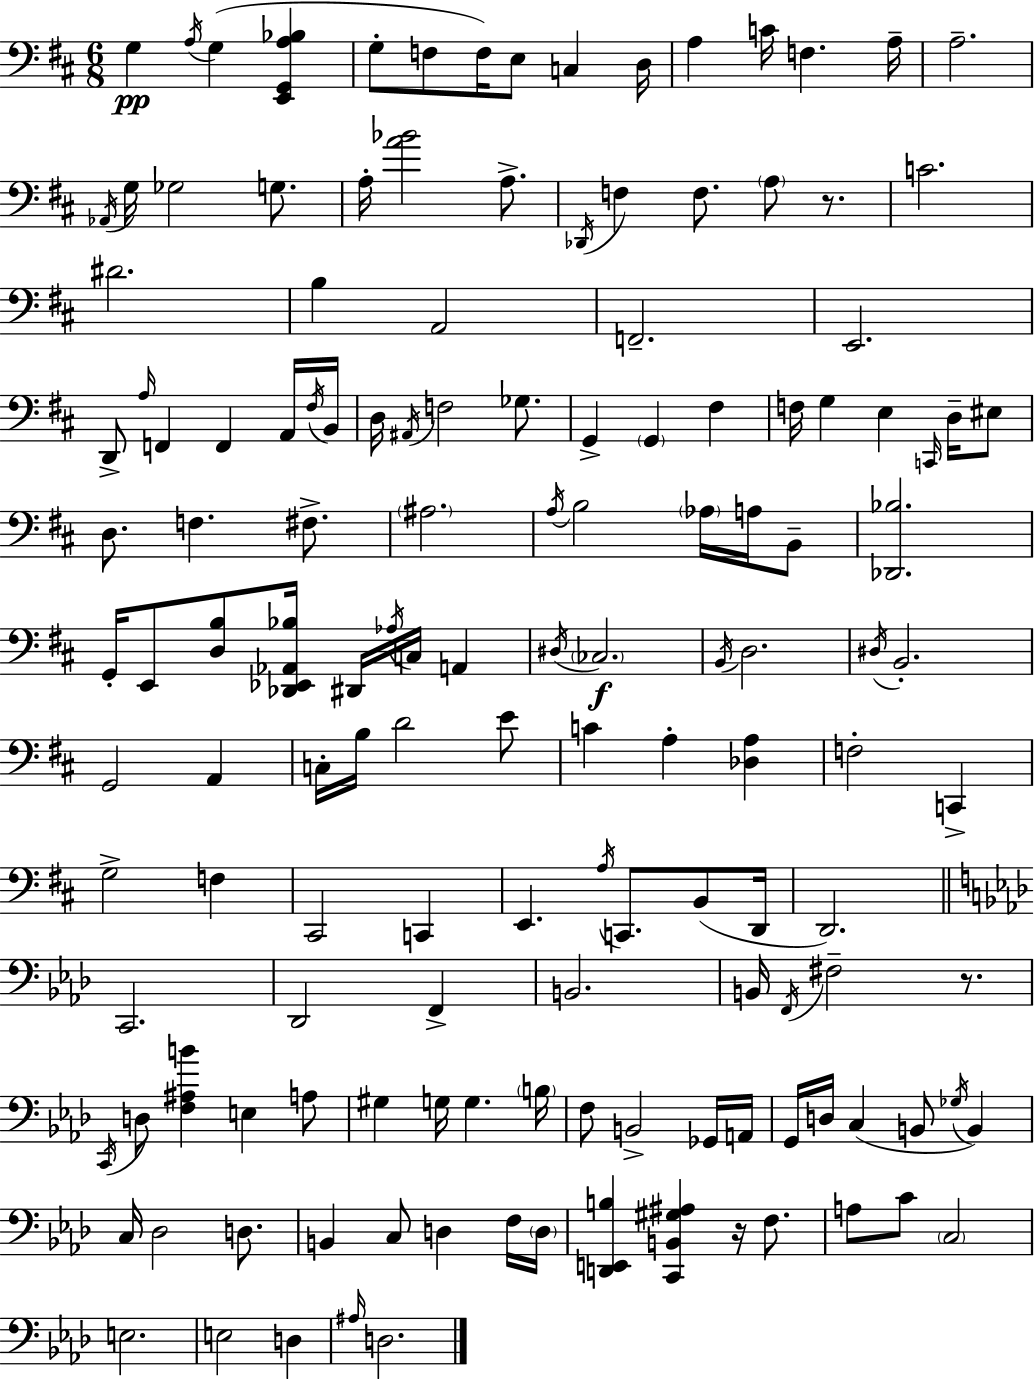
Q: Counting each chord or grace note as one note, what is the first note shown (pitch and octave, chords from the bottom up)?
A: G3